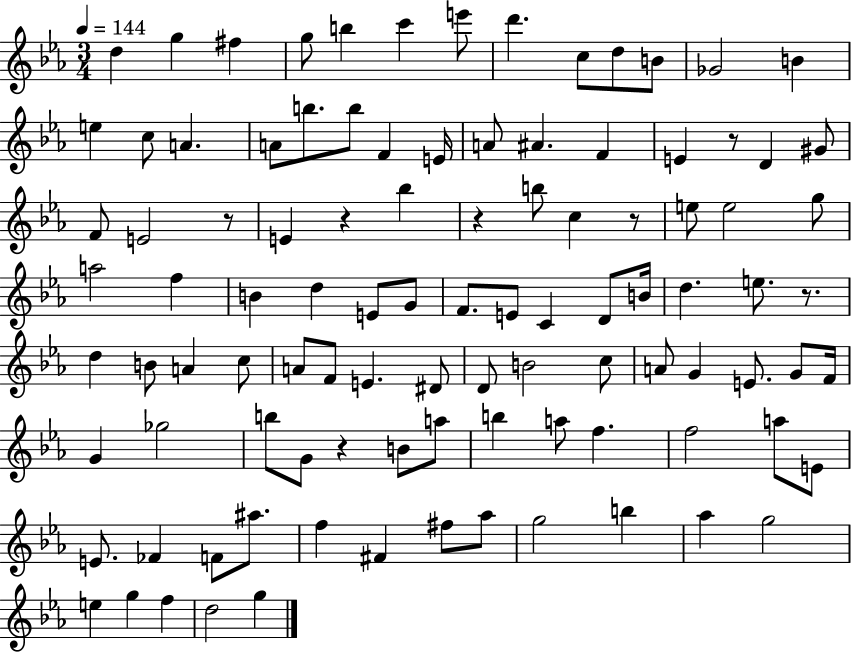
X:1
T:
M:3/4
L:1/8
Q:1/4=144
K:Eb
d2 g2 ^f2 | g =b2 c'2 =e' | d'3 c d =B | _G4 =B2 |
=e2 c =A3 | =A =b3/2 =b F2 =E/2 | =A ^A3 F2 | =E2 z D2 ^G |
F =E4 z | =E2 z2 b2 | z2 =b c2 z | =e =e4 g |
=a4 f2 | =B2 d2 =E G | F3/2 =E C2 D =B/2 | d3 =e3/2 z3/2 |
d2 =B =A2 c | =A F =E3 ^D | D =B4 c | =A G2 =E3/2 G F/2 |
G2 _g4 | =b G z2 =B =a | =b2 =a f3 | f4 =a =E |
=E3/2 _F2 =F ^a3/2 | f2 ^F2 ^f a | g4 =b2 | a2 g4 |
=e2 g2 f2 | d4 g2 |]